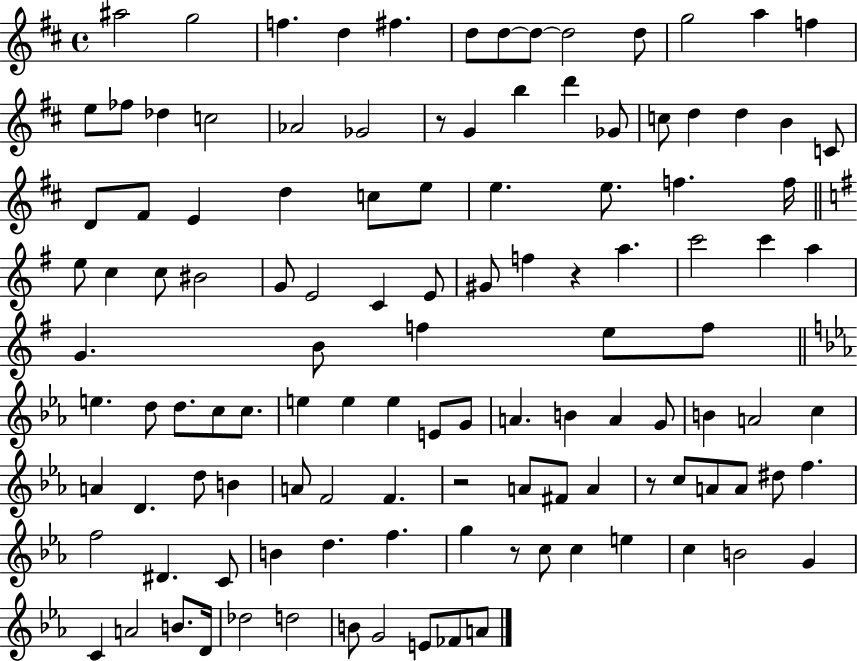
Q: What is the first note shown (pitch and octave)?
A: A#5